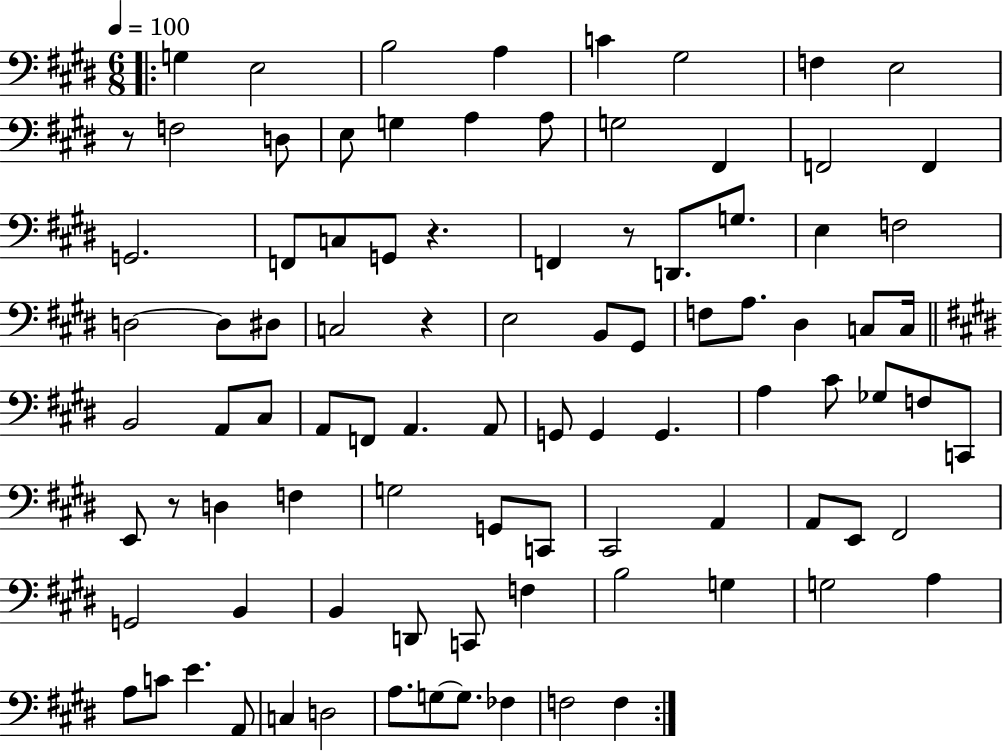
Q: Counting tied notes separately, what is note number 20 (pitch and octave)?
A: F2